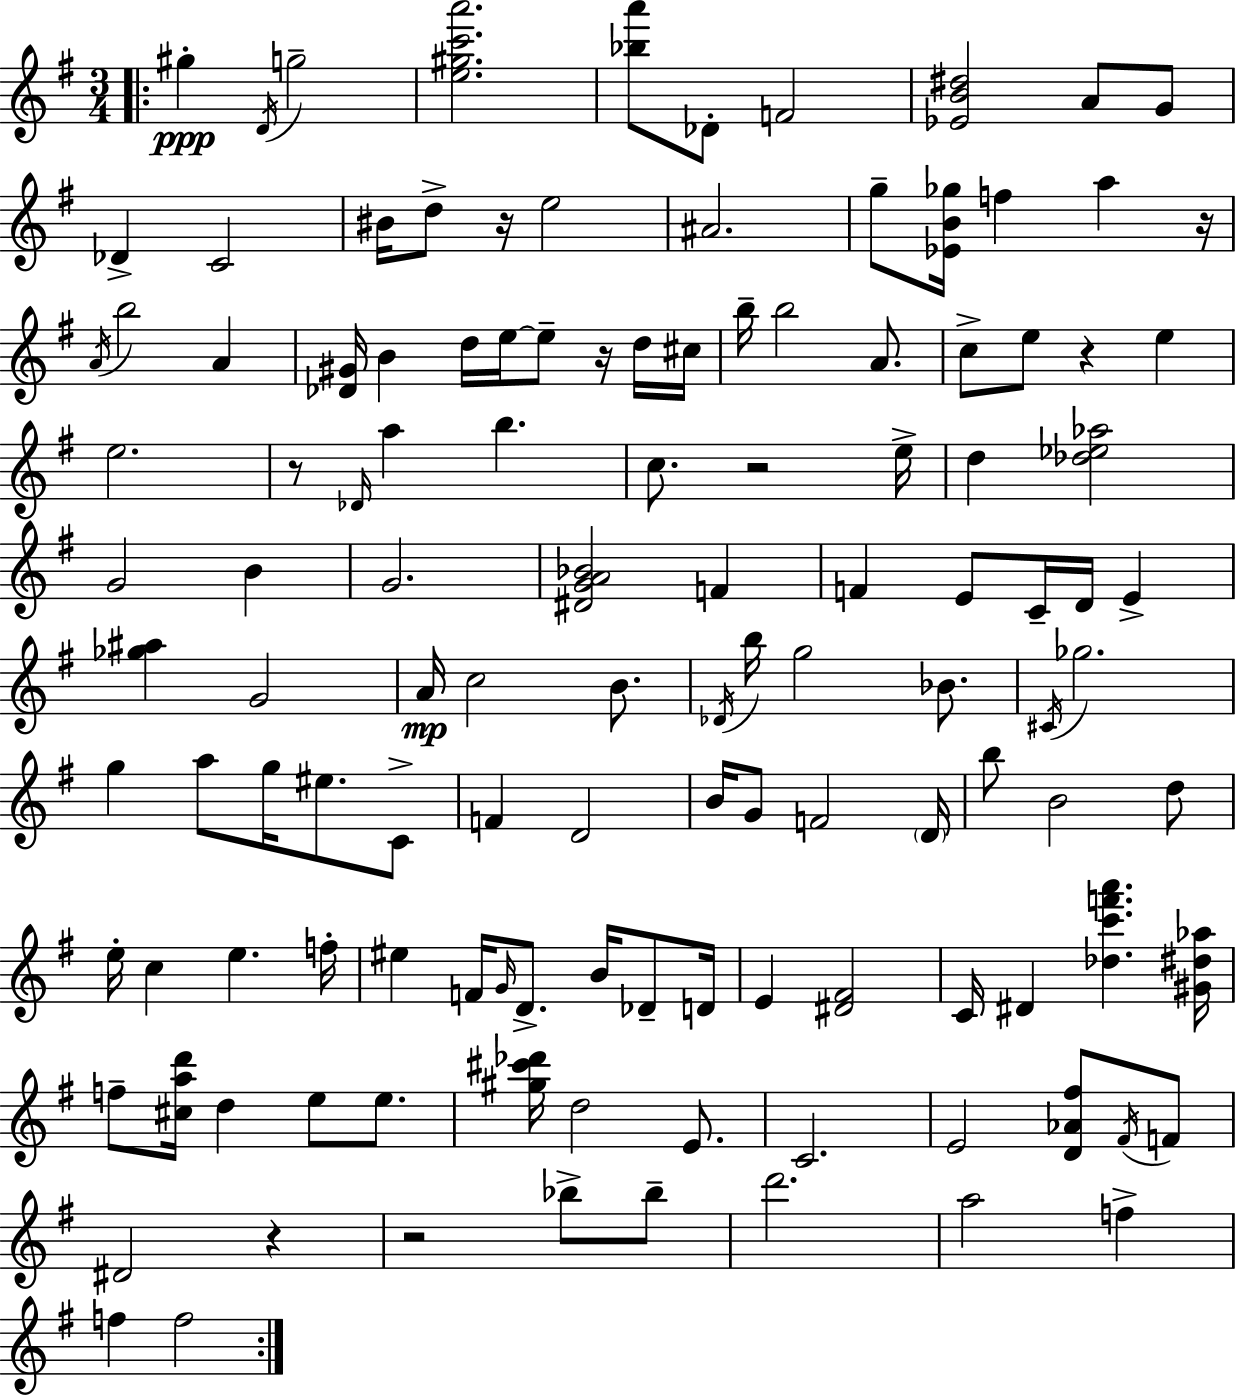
X:1
T:
M:3/4
L:1/8
K:G
|: !ppp!.^g2 {/D/2} !tenuto!=g4 | [e^gc'a']6 | [_ba'] ._D =F4 | [_EB^d]4 A G |
!accent!_D2 C4 | ^B/2 !accent!d z/2 e4 | ^A6 | !tenuto!g [_EB_g]/2 =f2 a2 z/2 |
{/A/2} b4 A2 | [_D^G]/2 B2 =d/2 e/2- !tenuto!e z/2 =d/2 ^c/2 | !tenuto!b/2 b4 A3/2 | !accent!c e z2 e2 |
e6 | z {_D/2} a2 b3 | c3/2 z4 !accent!e/2 | d2 [_d_e_a]4 |
G4 B2 | G6 | [^DGA_B]4 =F2 | =F2 E !tenuto!C/2 D/2 !accent!E2 |
[_g^a]2 =G4 | !mp!A/2 c4 B3/2 | {/_D/2} b/2 g4 _B3/2 | {/^C/2} _g6 |
g2 a g/2 ^e3/2 !accent!C | =F2 D4 | B/2 G =F4 D/2 | b B4 d |
.e/2 c2 e3 .=f/2 | ^e2 =F/2 {G/2} !accent!D3/2 B/2 !tenuto!_D =D/2 | E2 [^DF]4 | C/2 ^D2 [_dc'=f'a']3 [^G^d_a]/2 |
!tenuto!=f [^cad']/2 d2 e e3/2 | [^g^c'_d']/2 =d4 E3/2 | C6 | E4 [D_Af] {/F/2} =F |
^D4 z2 | z4 !accent!_b !tenuto!_b | d'6 | a4 !accent!=f2 |
=f2 =f4 :|